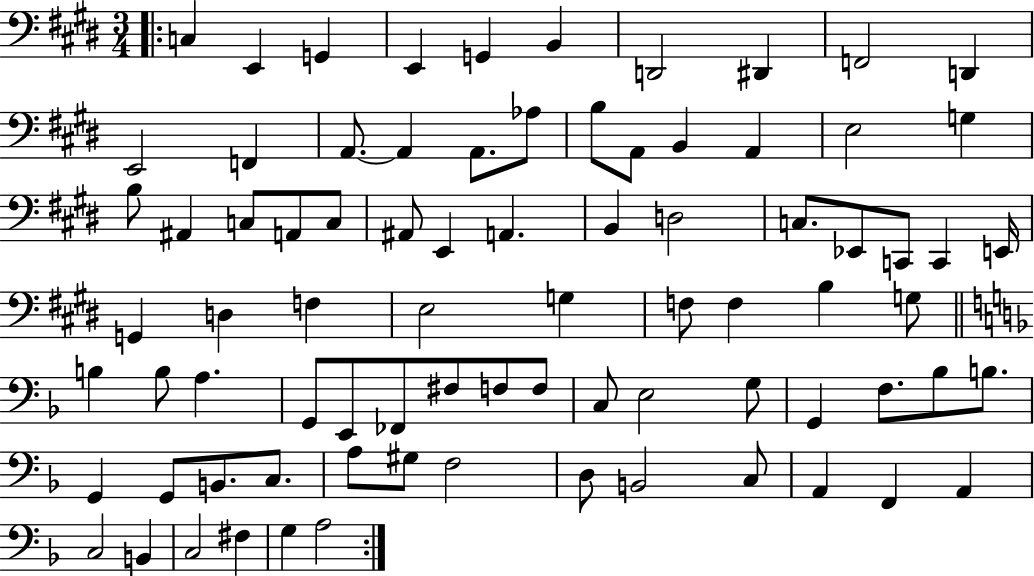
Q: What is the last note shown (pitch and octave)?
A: A3